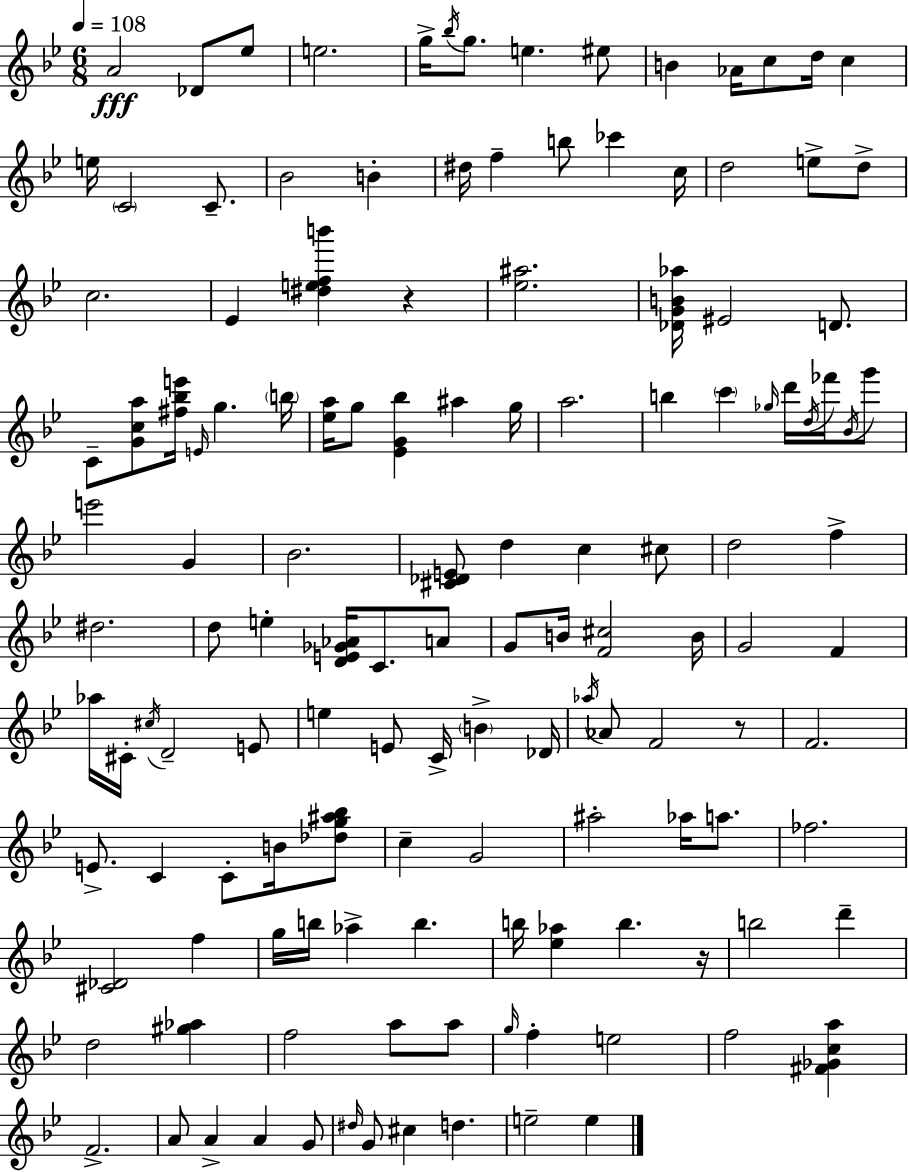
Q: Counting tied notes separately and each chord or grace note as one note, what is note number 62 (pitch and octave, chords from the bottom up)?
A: D5